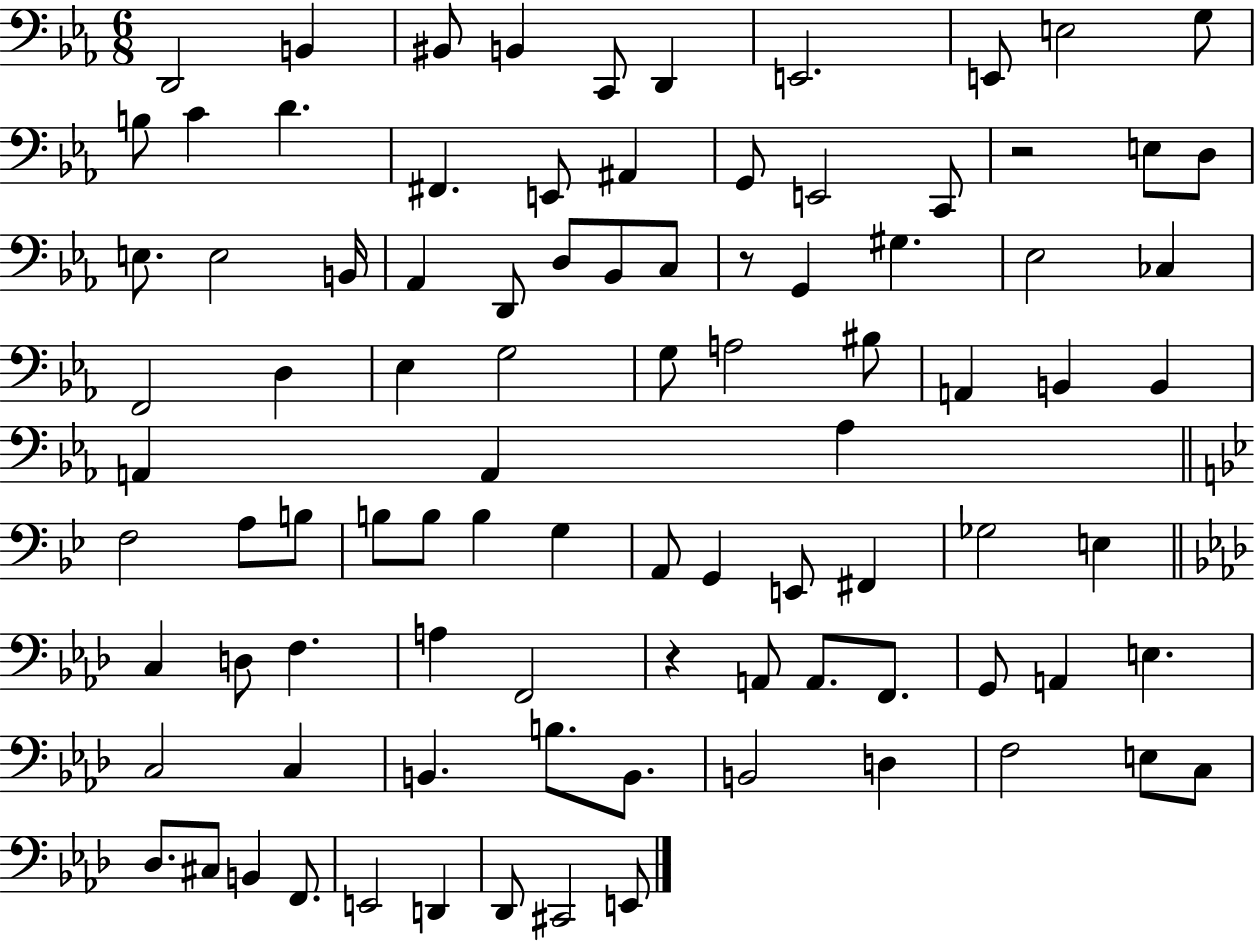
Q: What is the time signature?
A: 6/8